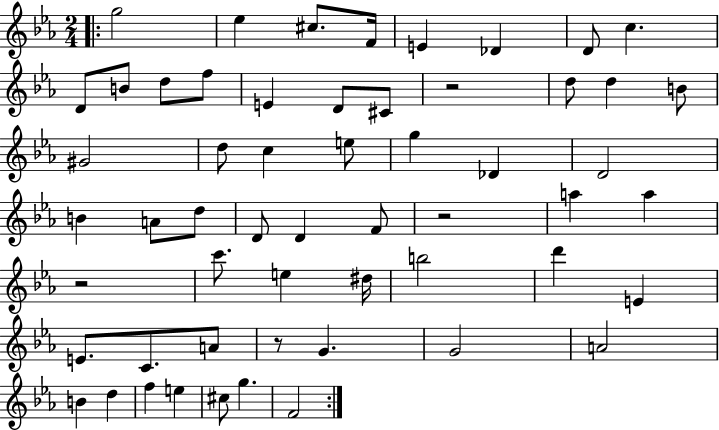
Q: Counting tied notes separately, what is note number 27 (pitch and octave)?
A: A4